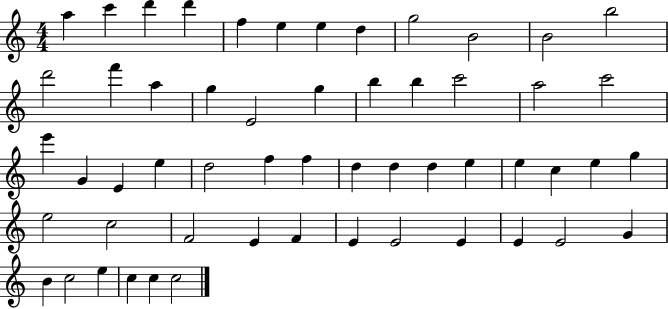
{
  \clef treble
  \numericTimeSignature
  \time 4/4
  \key c \major
  a''4 c'''4 d'''4 d'''4 | f''4 e''4 e''4 d''4 | g''2 b'2 | b'2 b''2 | \break d'''2 f'''4 a''4 | g''4 e'2 g''4 | b''4 b''4 c'''2 | a''2 c'''2 | \break e'''4 g'4 e'4 e''4 | d''2 f''4 f''4 | d''4 d''4 d''4 e''4 | e''4 c''4 e''4 g''4 | \break e''2 c''2 | f'2 e'4 f'4 | e'4 e'2 e'4 | e'4 e'2 g'4 | \break b'4 c''2 e''4 | c''4 c''4 c''2 | \bar "|."
}